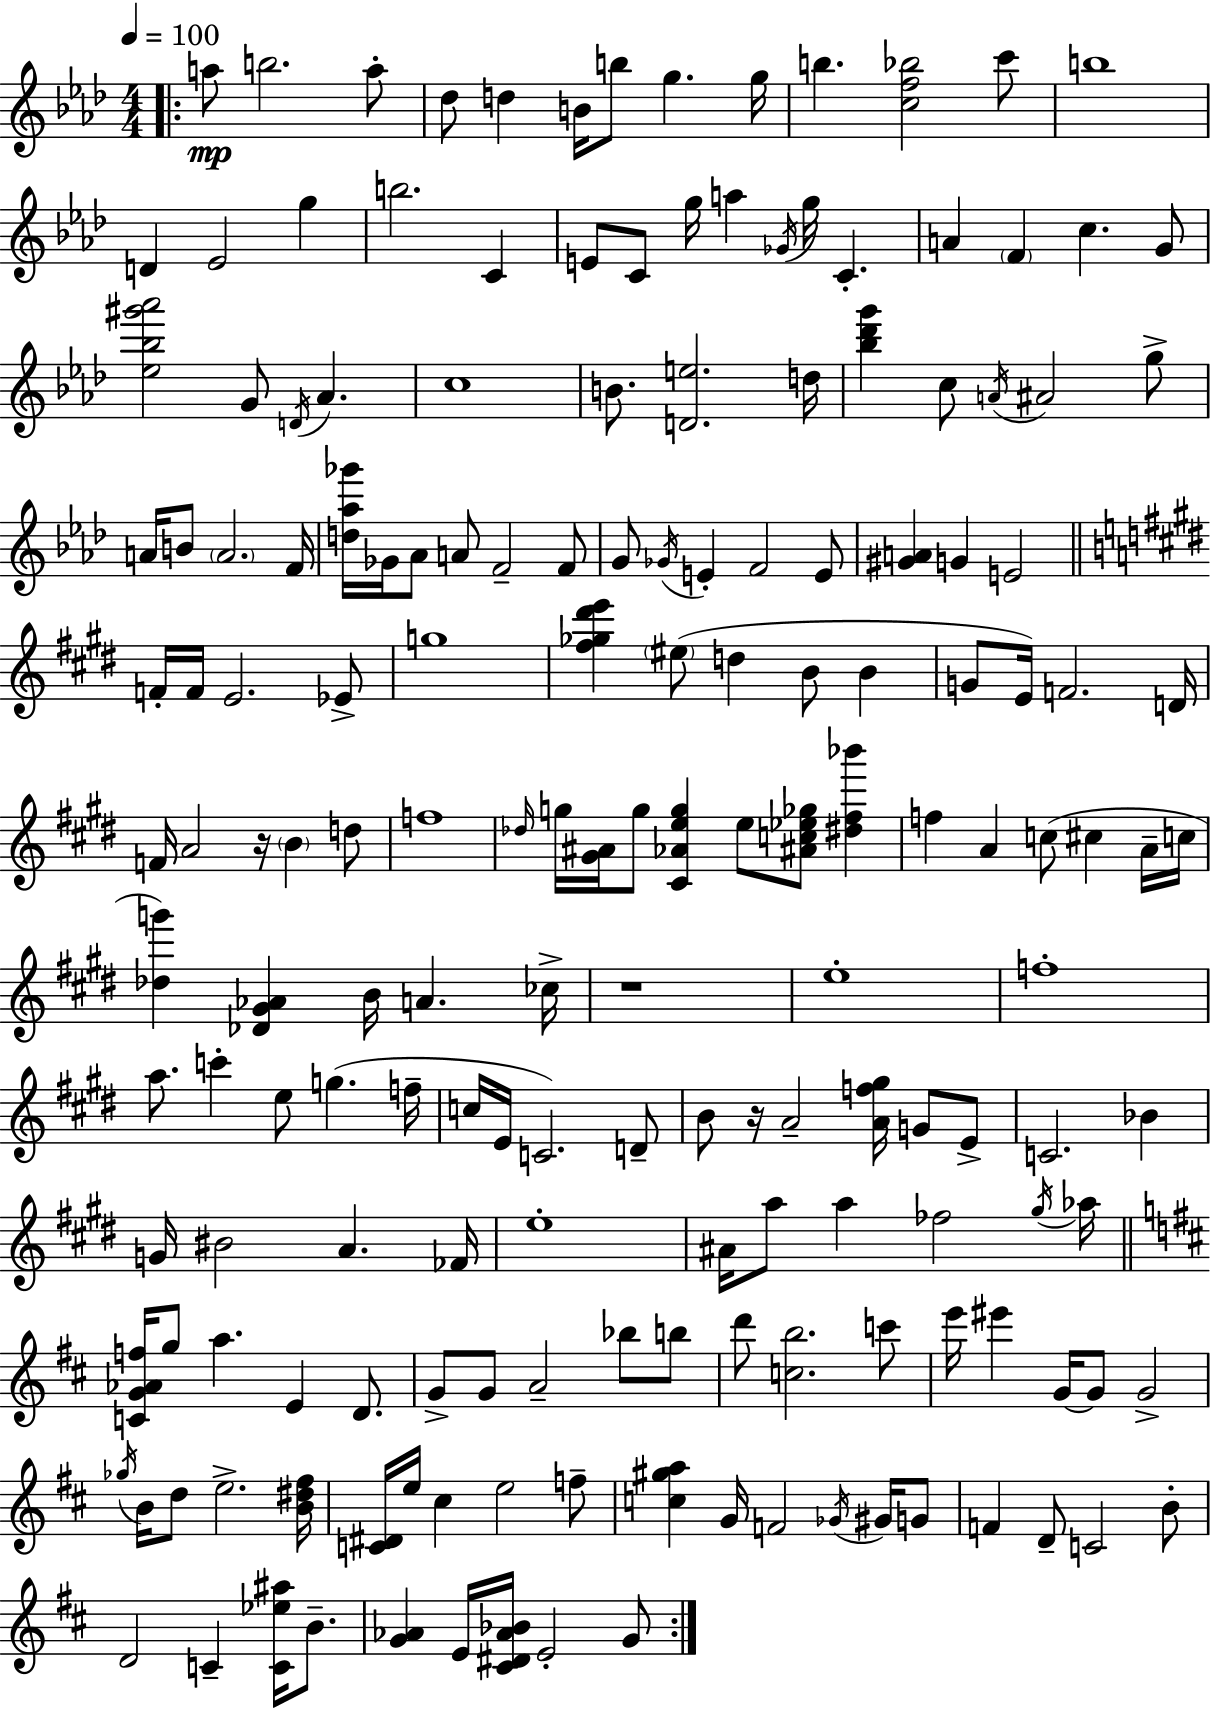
A5/e B5/h. A5/e Db5/e D5/q B4/s B5/e G5/q. G5/s B5/q. [C5,F5,Bb5]/h C6/e B5/w D4/q Eb4/h G5/q B5/h. C4/q E4/e C4/e G5/s A5/q {Gb4/s} G5/s C4/q. A4/q F4/q C5/q. G4/e [Eb5,Bb5,G#6,Ab6]/h G4/e {D4/s} Ab4/q. C5/w B4/e. [D4,E5]/h. D5/s [Bb5,Db6,G6]/q C5/e {A4/s} A#4/h G5/e A4/s B4/e A4/h. F4/s [D5,Ab5,Gb6]/s Gb4/s Ab4/e A4/e F4/h F4/e G4/e {Gb4/s} E4/q F4/h E4/e [G#4,A4]/q G4/q E4/h F4/s F4/s E4/h. Eb4/e G5/w [F#5,Gb5,D#6,E6]/q E#5/e D5/q B4/e B4/q G4/e E4/s F4/h. D4/s F4/s A4/h R/s B4/q D5/e F5/w {Db5/s} G5/s [G#4,A#4]/s G5/e [C#4,Ab4,E5,G5]/q E5/e [A#4,C5,Eb5,Gb5]/e [D#5,F#5,Bb6]/q F5/q A4/q C5/e C#5/q A4/s C5/s [Db5,G6]/q [Db4,G#4,Ab4]/q B4/s A4/q. Cb5/s R/w E5/w F5/w A5/e. C6/q E5/e G5/q. F5/s C5/s E4/s C4/h. D4/e B4/e R/s A4/h [A4,F5,G#5]/s G4/e E4/e C4/h. Bb4/q G4/s B#4/h A4/q. Fb4/s E5/w A#4/s A5/e A5/q Fb5/h {G#5/s} Ab5/s [C4,G4,Ab4,F5]/s G5/e A5/q. E4/q D4/e. G4/e G4/e A4/h Bb5/e B5/e D6/e [C5,B5]/h. C6/e E6/s E#6/q G4/s G4/e G4/h {Gb5/s} B4/s D5/e E5/h. [B4,D#5,F#5]/s [C4,D#4]/s E5/s C#5/q E5/h F5/e [C5,G#5,A5]/q G4/s F4/h {Gb4/s} G#4/s G4/e F4/q D4/e C4/h B4/e D4/h C4/q [C4,Eb5,A#5]/s B4/e. [G4,Ab4]/q E4/s [C#4,D#4,Ab4,Bb4]/s E4/h G4/e